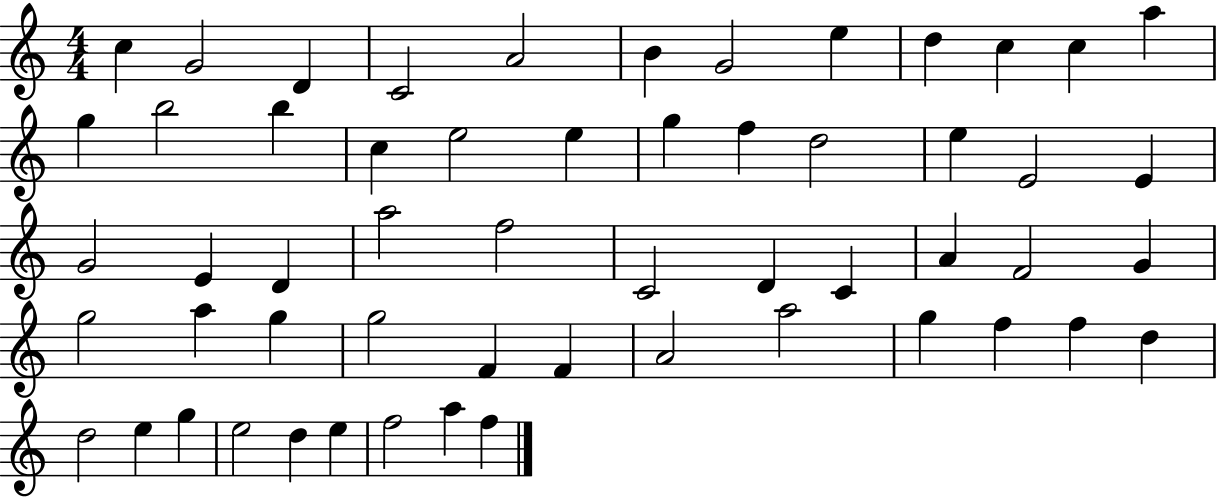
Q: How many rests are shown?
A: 0